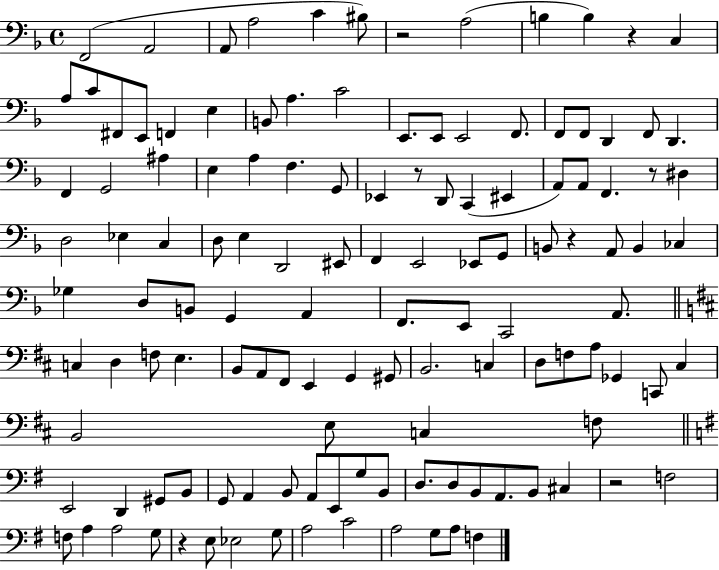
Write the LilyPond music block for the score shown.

{
  \clef bass
  \time 4/4
  \defaultTimeSignature
  \key f \major
  f,2( a,2 | a,8 a2 c'4 bis8) | r2 a2( | b4 b4) r4 c4 | \break a8 c'8 fis,8 e,8 f,4 e4 | b,8 a4. c'2 | e,8. e,8 e,2 f,8. | f,8 f,8 d,4 f,8 d,4. | \break f,4 g,2 ais4 | e4 a4 f4. g,8 | ees,4 r8 d,8 c,4( eis,4 | a,8) a,8 f,4. r8 dis4 | \break d2 ees4 c4 | d8 e4 d,2 eis,8 | f,4 e,2 ees,8 g,8 | b,8 r4 a,8 b,4 ces4 | \break ges4 d8 b,8 g,4 a,4 | f,8. e,8 c,2 a,8. | \bar "||" \break \key d \major c4 d4 f8 e4. | b,8 a,8 fis,8 e,4 g,4 gis,8 | b,2. c4 | d8 f8 a8 ges,4 c,8 cis4 | \break b,2 e8 c4 f8 | \bar "||" \break \key e \minor e,2 d,4 gis,8 b,8 | g,8 a,4 b,8 a,8 e,8 g8 b,8 | d8. d8 b,8 a,8. b,8 cis4 | r2 f2 | \break f8 a4 a2 g8 | r4 e8 ees2 g8 | a2 c'2 | a2 g8 a8 f4 | \break \bar "|."
}